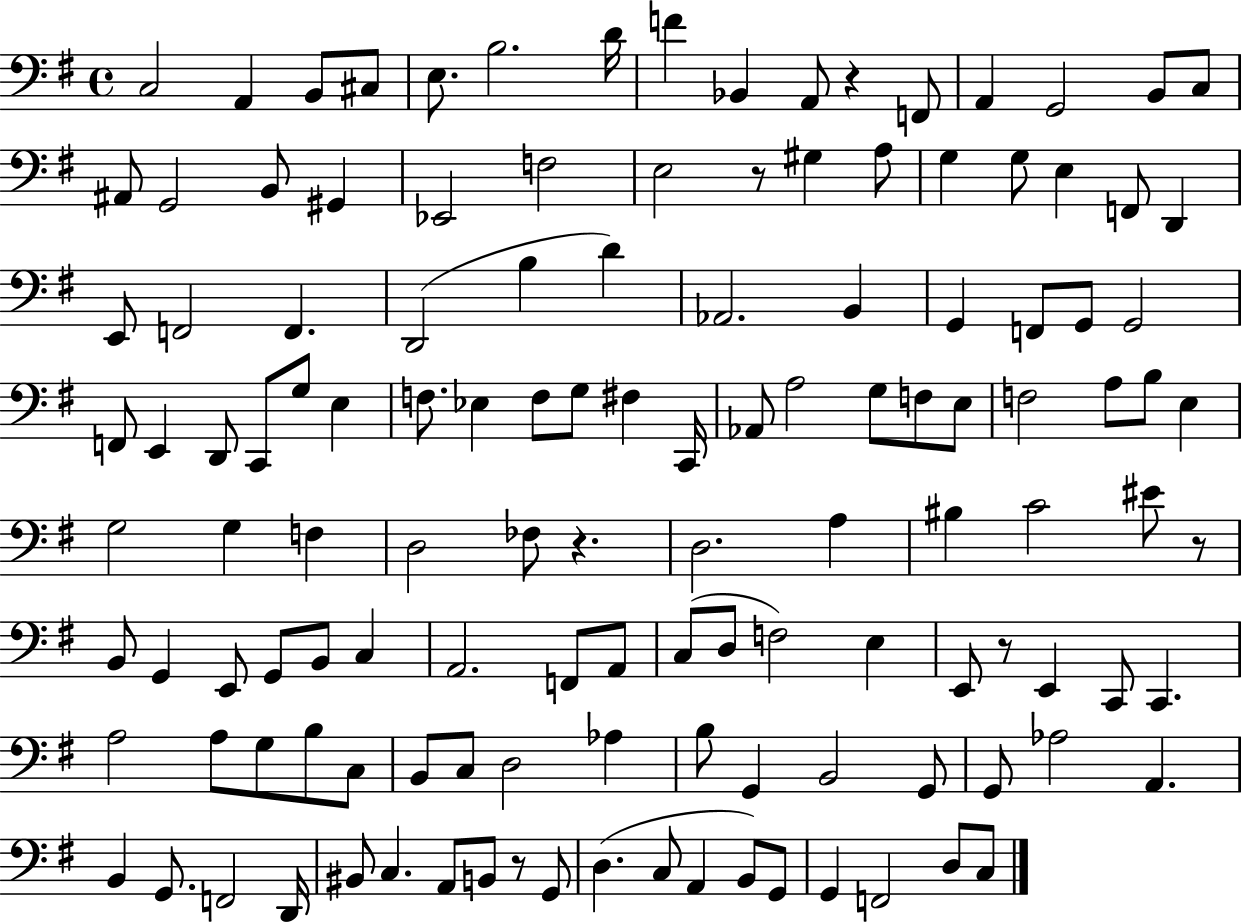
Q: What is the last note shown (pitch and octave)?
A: C3